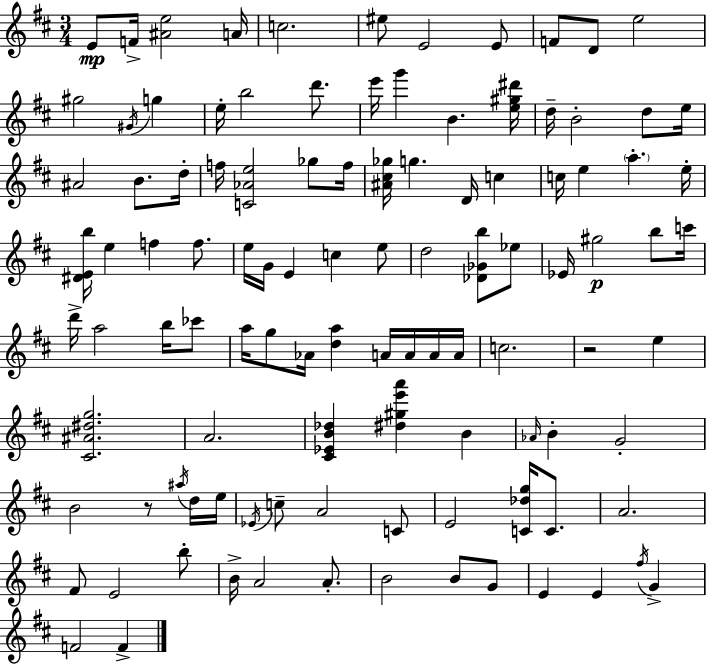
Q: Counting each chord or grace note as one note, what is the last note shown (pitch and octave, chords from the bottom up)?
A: F4